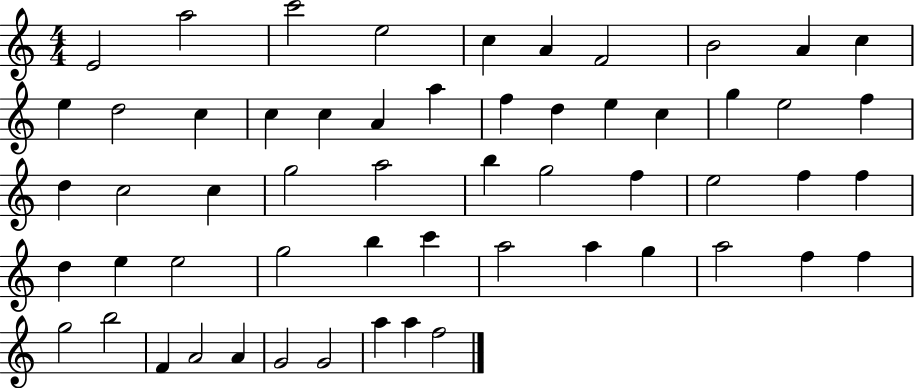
X:1
T:
M:4/4
L:1/8
K:C
E4 a4 | c'4 e4 | c2 A2 F4 | B4 A2 c2 |
e2 d4 c2 | c2 c2 A2 a2 | f2 d2 e2 c2 | g2 e4 f2 |
d2 c4 c2 | g4 a4 | b2 g4 f2 | e4 f2 f2 |
d2 e2 e4 | g4 b2 c'2 | a4 a2 g2 | a4 f2 f2 |
g4 b4 | F2 A4 A2 | G4 G4 | a2 a2 f4 |]